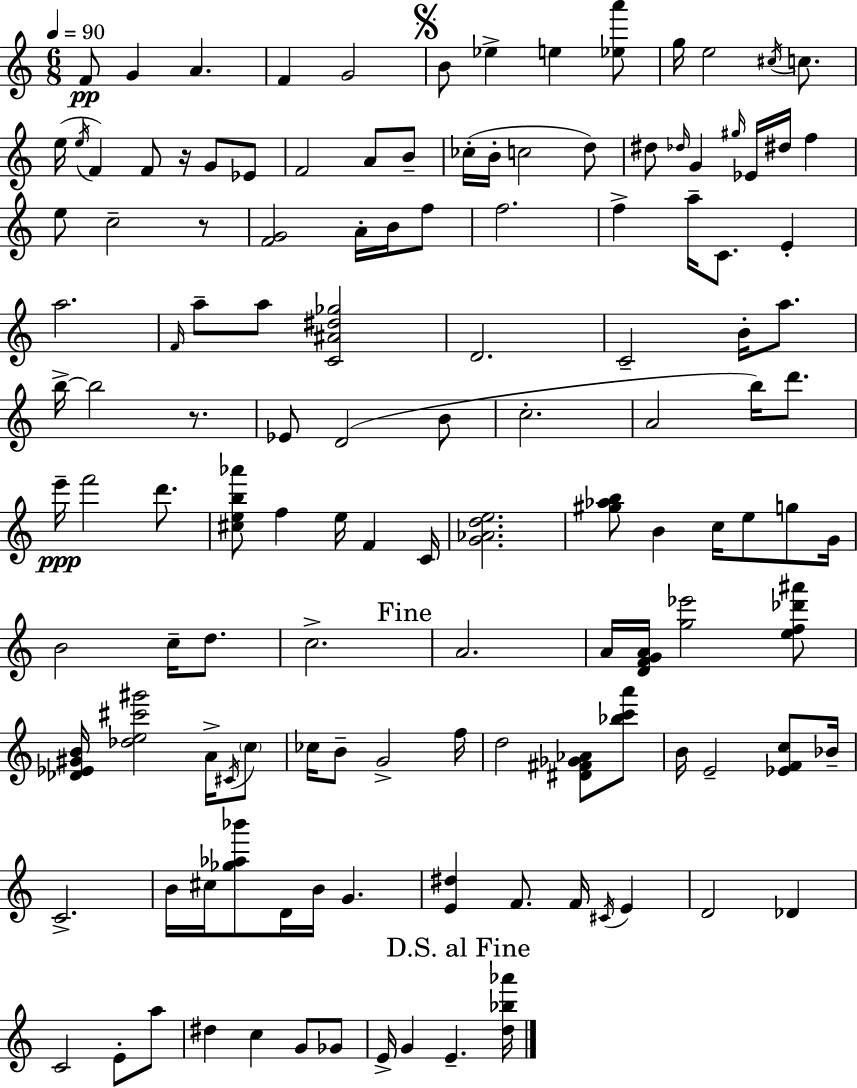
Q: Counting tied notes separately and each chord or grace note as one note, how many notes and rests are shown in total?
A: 130